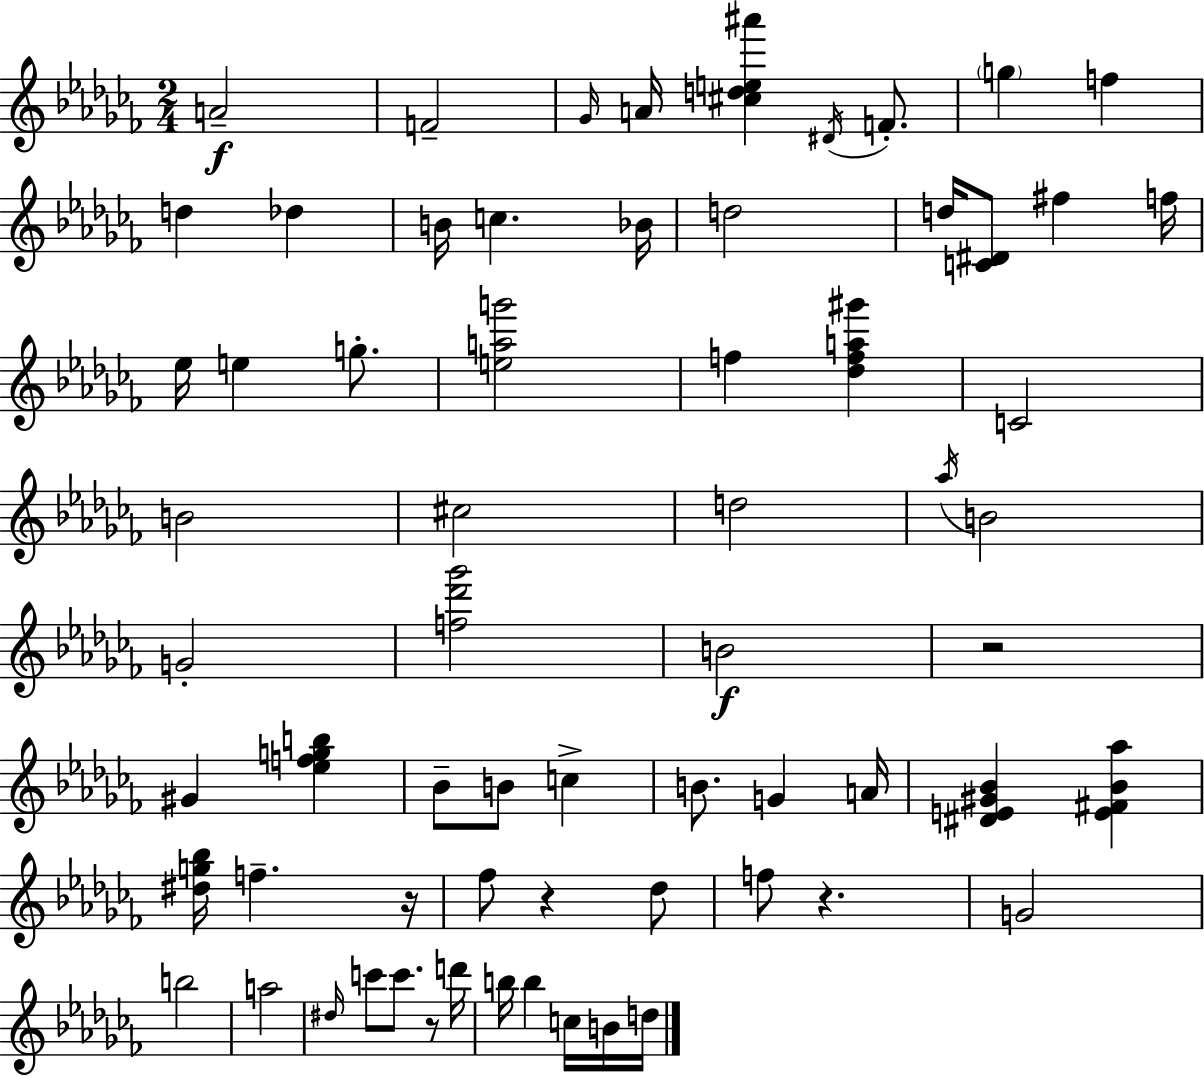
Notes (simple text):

A4/h F4/h {Gb4/s} A4/s [C#5,D5,E5,A#6]/q {D#4/s} F4/e. G5/q F5/q D5/q Db5/q B4/s C5/q. Bb4/s D5/h D5/s [C4,D#4]/e F#5/q F5/s Eb5/s E5/q G5/e. [E5,A5,G6]/h F5/q [Db5,F5,A5,G#6]/q C4/h B4/h C#5/h D5/h {Ab5/s} B4/h G4/h [F5,Db6,Gb6]/h B4/h R/h G#4/q [Eb5,F5,G5,B5]/q Bb4/e B4/e C5/q B4/e. G4/q A4/s [D#4,E4,G#4,Bb4]/q [E4,F#4,Bb4,Ab5]/q [D#5,G5,Bb5]/s F5/q. R/s Fb5/e R/q Db5/e F5/e R/q. G4/h B5/h A5/h {D#5/s} C6/e C6/e. R/e D6/s B5/s B5/q C5/s B4/s D5/s